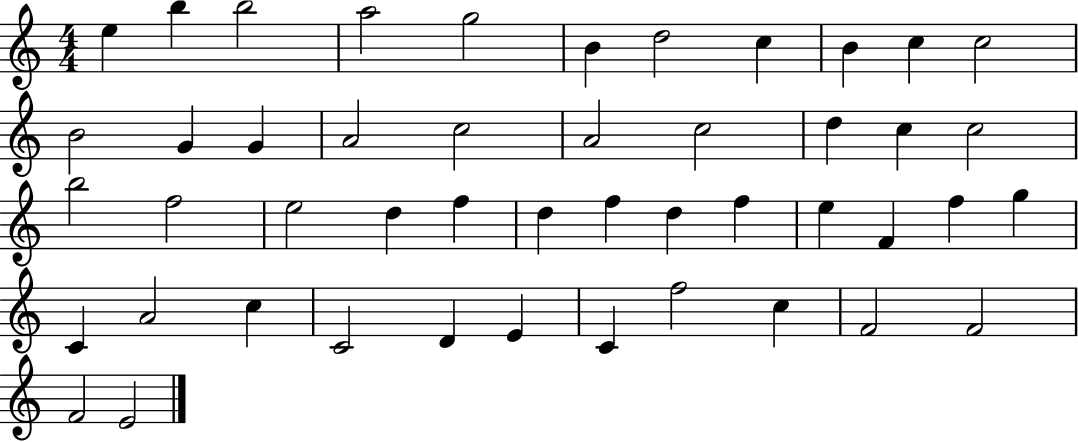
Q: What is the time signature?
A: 4/4